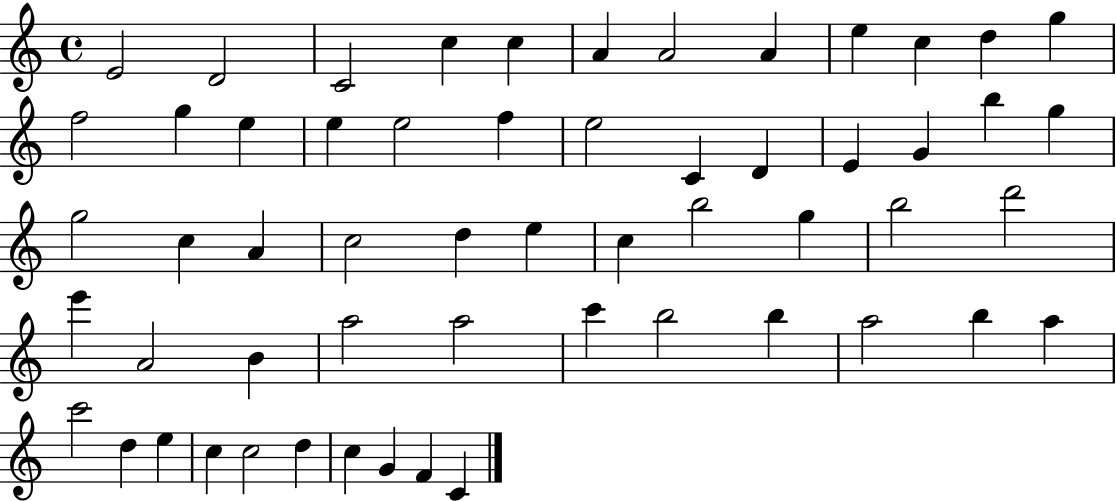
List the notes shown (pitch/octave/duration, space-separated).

E4/h D4/h C4/h C5/q C5/q A4/q A4/h A4/q E5/q C5/q D5/q G5/q F5/h G5/q E5/q E5/q E5/h F5/q E5/h C4/q D4/q E4/q G4/q B5/q G5/q G5/h C5/q A4/q C5/h D5/q E5/q C5/q B5/h G5/q B5/h D6/h E6/q A4/h B4/q A5/h A5/h C6/q B5/h B5/q A5/h B5/q A5/q C6/h D5/q E5/q C5/q C5/h D5/q C5/q G4/q F4/q C4/q